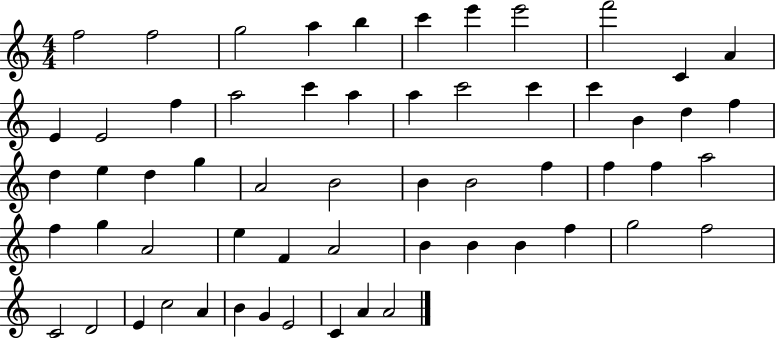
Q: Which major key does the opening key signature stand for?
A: C major